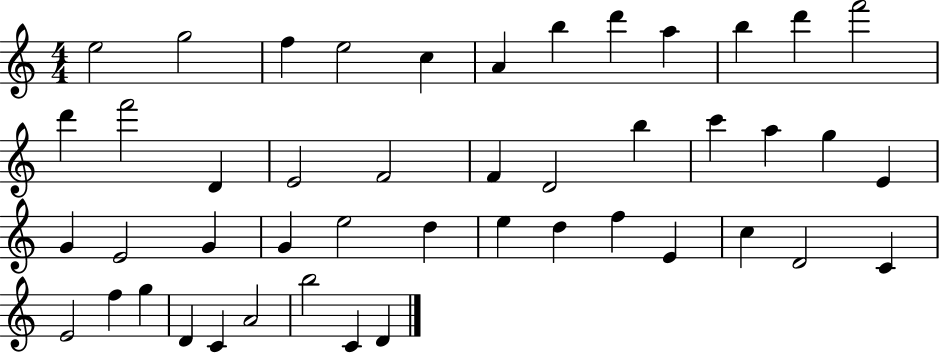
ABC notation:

X:1
T:
M:4/4
L:1/8
K:C
e4 g4 | f2 e4 c2 | A2 b2 d'2 a2 | b2 d'2 f'4 |
d'2 f'4 D2 | E4 F4 | F2 D4 b2 | c'2 a2 g2 E2 |
G2 E4 G2 | G2 e4 d2 | e2 d2 f2 E2 | c2 D4 C2 |
E4 f2 g2 | D2 C2 A4 | b4 C2 D2 |]